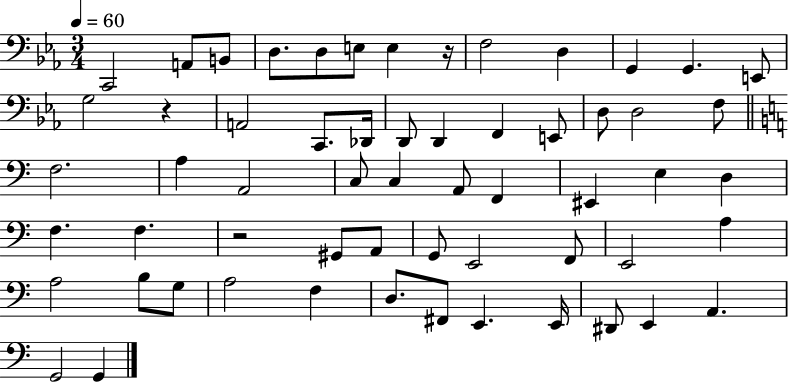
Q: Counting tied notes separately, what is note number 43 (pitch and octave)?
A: A3